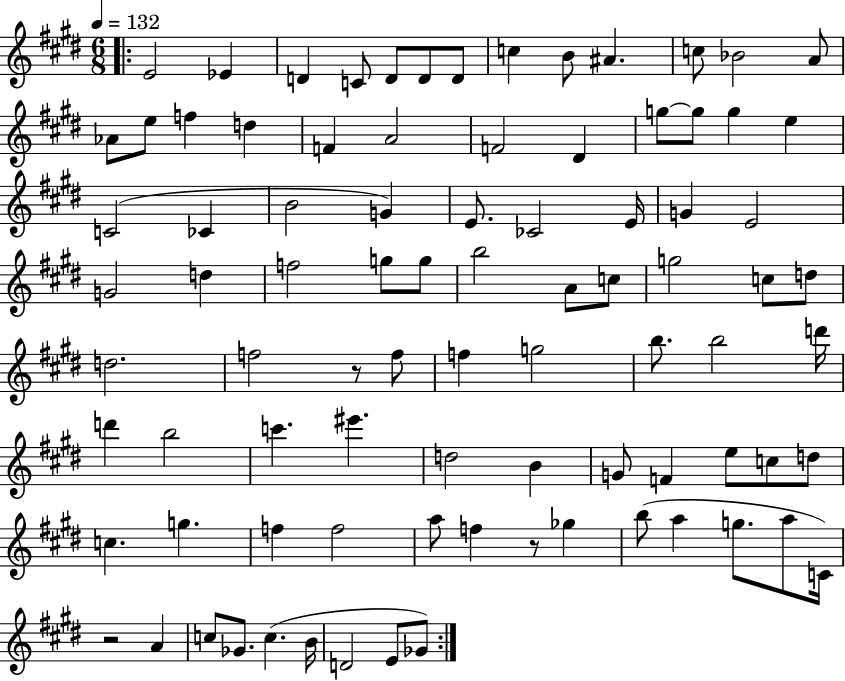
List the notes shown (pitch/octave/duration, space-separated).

E4/h Eb4/q D4/q C4/e D4/e D4/e D4/e C5/q B4/e A#4/q. C5/e Bb4/h A4/e Ab4/e E5/e F5/q D5/q F4/q A4/h F4/h D#4/q G5/e G5/e G5/q E5/q C4/h Cb4/q B4/h G4/q E4/e. Cb4/h E4/s G4/q E4/h G4/h D5/q F5/h G5/e G5/e B5/h A4/e C5/e G5/h C5/e D5/e D5/h. F5/h R/e F5/e F5/q G5/h B5/e. B5/h D6/s D6/q B5/h C6/q. E#6/q. D5/h B4/q G4/e F4/q E5/e C5/e D5/e C5/q. G5/q. F5/q F5/h A5/e F5/q R/e Gb5/q B5/e A5/q G5/e. A5/e C4/s R/h A4/q C5/e Gb4/e. C5/q. B4/s D4/h E4/e Gb4/e